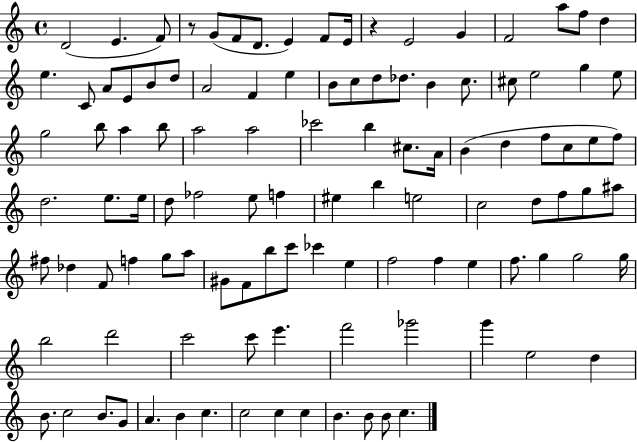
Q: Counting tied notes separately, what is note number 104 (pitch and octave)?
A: C5